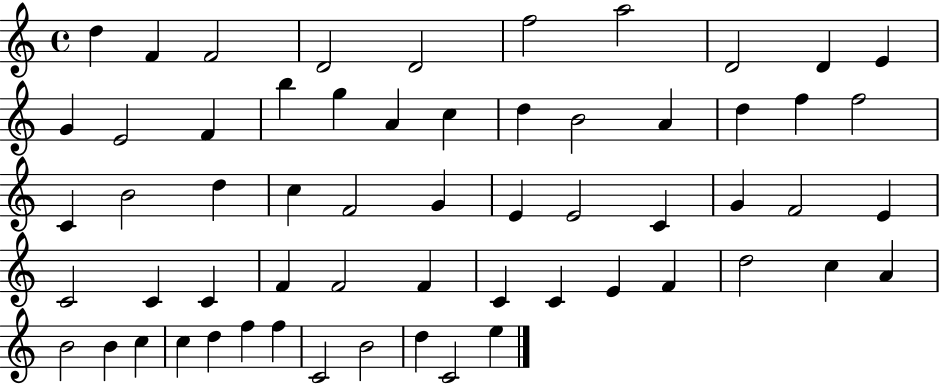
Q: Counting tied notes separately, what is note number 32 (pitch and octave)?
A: C4